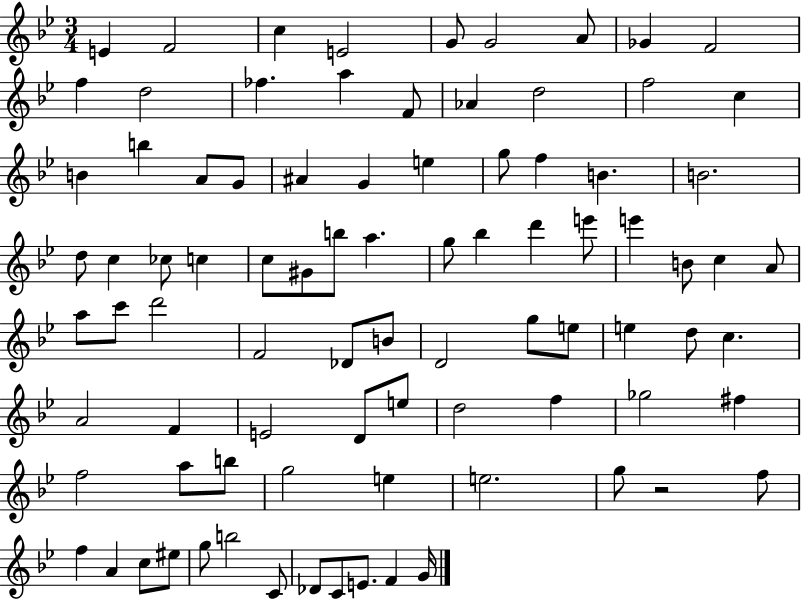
E4/q F4/h C5/q E4/h G4/e G4/h A4/e Gb4/q F4/h F5/q D5/h Fb5/q. A5/q F4/e Ab4/q D5/h F5/h C5/q B4/q B5/q A4/e G4/e A#4/q G4/q E5/q G5/e F5/q B4/q. B4/h. D5/e C5/q Cb5/e C5/q C5/e G#4/e B5/e A5/q. G5/e Bb5/q D6/q E6/e E6/q B4/e C5/q A4/e A5/e C6/e D6/h F4/h Db4/e B4/e D4/h G5/e E5/e E5/q D5/e C5/q. A4/h F4/q E4/h D4/e E5/e D5/h F5/q Gb5/h F#5/q F5/h A5/e B5/e G5/h E5/q E5/h. G5/e R/h F5/e F5/q A4/q C5/e E#5/e G5/e B5/h C4/e Db4/e C4/e E4/e. F4/q G4/s